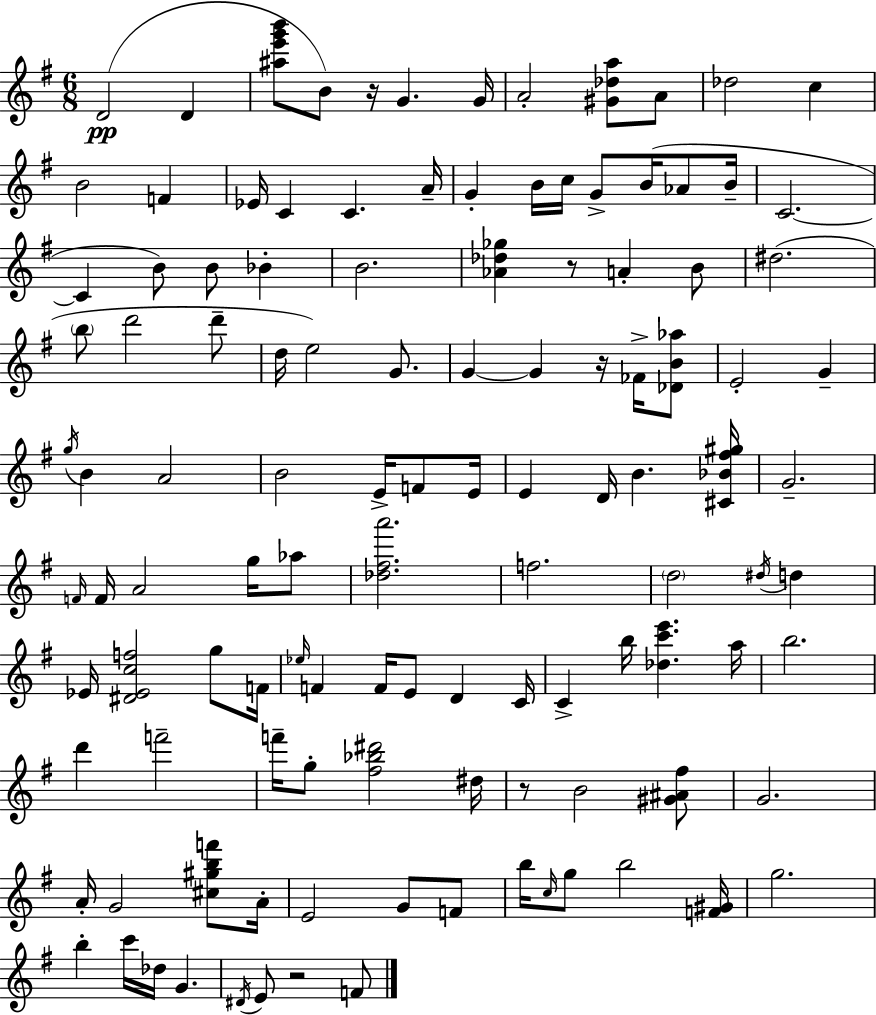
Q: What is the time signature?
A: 6/8